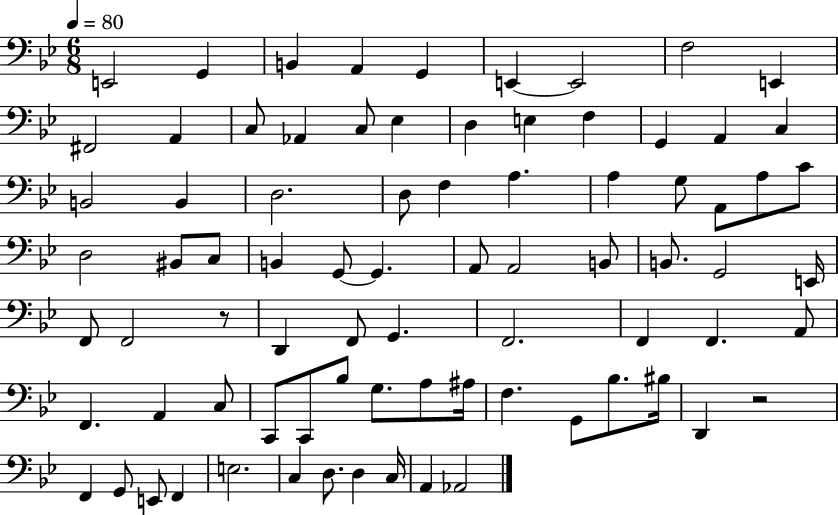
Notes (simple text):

E2/h G2/q B2/q A2/q G2/q E2/q E2/h F3/h E2/q F#2/h A2/q C3/e Ab2/q C3/e Eb3/q D3/q E3/q F3/q G2/q A2/q C3/q B2/h B2/q D3/h. D3/e F3/q A3/q. A3/q G3/e A2/e A3/e C4/e D3/h B#2/e C3/e B2/q G2/e G2/q. A2/e A2/h B2/e B2/e. G2/h E2/s F2/e F2/h R/e D2/q F2/e G2/q. F2/h. F2/q F2/q. A2/e F2/q. A2/q C3/e C2/e C2/e Bb3/e G3/e. A3/e A#3/s F3/q. G2/e Bb3/e. B#3/s D2/q R/h F2/q G2/e E2/e F2/q E3/h. C3/q D3/e. D3/q C3/s A2/q Ab2/h